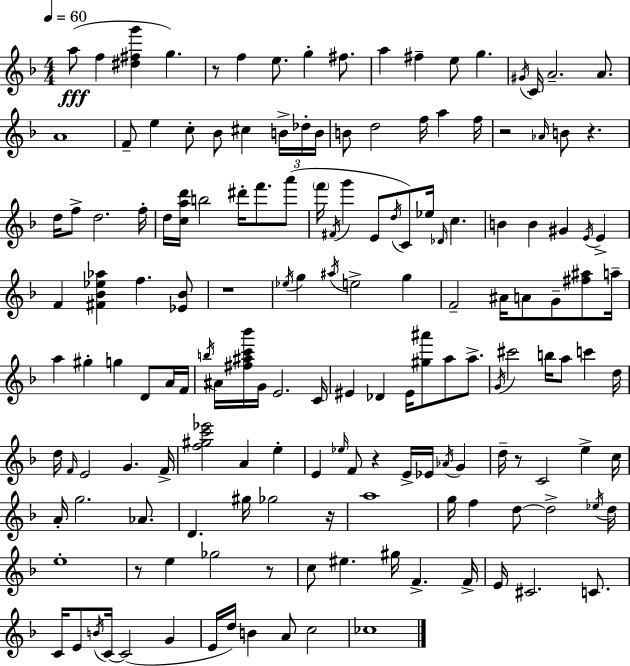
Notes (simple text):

A5/e F5/q [D#5,F#5,G6]/q G5/q. R/e F5/q E5/e. G5/q F#5/e. A5/q F#5/q E5/e G5/q. {G#4/s} C4/s A4/h. A4/e. A4/w F4/e E5/q C5/e Bb4/e C#5/q 3(B4/s Db5/s B4/s) B4/e D5/h F5/s A5/q F5/s R/h {Ab4/s} B4/e R/q. D5/s F5/e D5/h. F5/s D5/s [C5,A5,D6]/s B5/h D#6/s F6/e. A6/e F6/s {F#4/s} G6/q E4/e {D5/s} C4/e Eb5/s {Db4/s} C5/q. B4/q B4/q G#4/q {E4/s} E4/q F4/q [F#4,Bb4,Eb5,Ab5]/q F5/q. [Eb4,Bb4]/e R/w {Eb5/s} G5/q {A#5/s} E5/h G5/q F4/h A#4/s A4/e G4/e [F#5,A#5]/e A5/s A5/q G#5/q G5/q D4/e A4/s F4/s {B5/s} A#4/s [F#5,A#5,C6,Bb6]/s G4/s E4/h. C4/s E#4/q Db4/q E#4/s [G#5,A#6]/e A5/e A5/e. {G4/s} C#6/h B5/s A5/e C6/q D5/s D5/s {F4/s} E4/h G4/q. F4/s [F5,G#5,C6,Eb6]/h A4/q E5/q E4/q {Eb5/s} F4/e R/q E4/s Eb4/s {Ab4/s} G4/q D5/s R/e C4/h E5/q C5/s A4/s G5/h. Ab4/e. D4/q. G#5/s Gb5/h R/s A5/w G5/s F5/q D5/e D5/h {Eb5/s} D5/s E5/w R/e E5/q Gb5/h R/e C5/e E#5/q. G#5/s F4/q. F4/s E4/s C#4/h. C4/e. C4/s E4/e {B4/s} C4/s C4/h G4/q E4/s D5/s B4/q A4/e C5/h Cb5/w